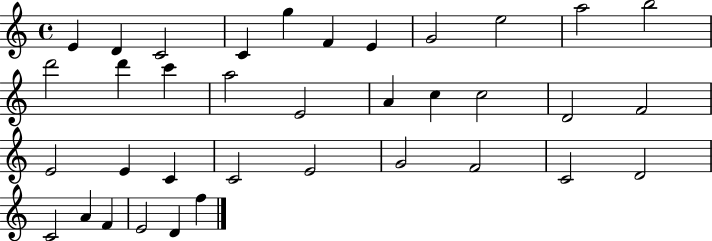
{
  \clef treble
  \time 4/4
  \defaultTimeSignature
  \key c \major
  e'4 d'4 c'2 | c'4 g''4 f'4 e'4 | g'2 e''2 | a''2 b''2 | \break d'''2 d'''4 c'''4 | a''2 e'2 | a'4 c''4 c''2 | d'2 f'2 | \break e'2 e'4 c'4 | c'2 e'2 | g'2 f'2 | c'2 d'2 | \break c'2 a'4 f'4 | e'2 d'4 f''4 | \bar "|."
}